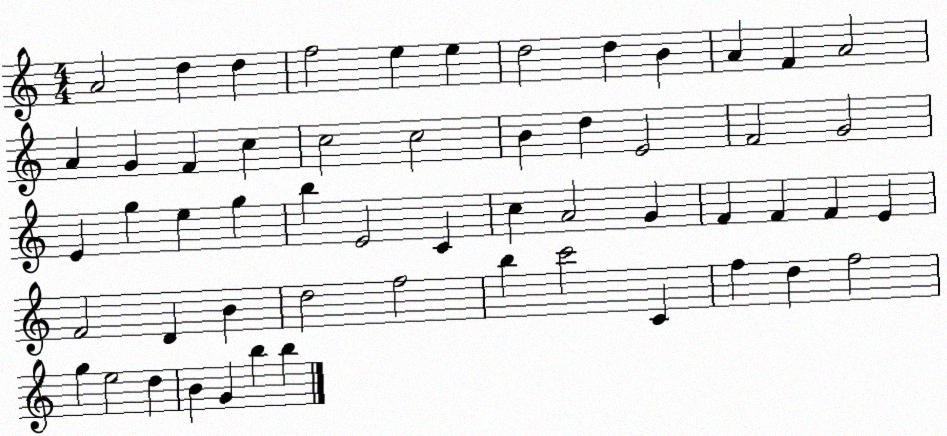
X:1
T:
M:4/4
L:1/8
K:C
A4 d2 d2 | f4 e2 e2 | d4 d2 B2 | A2 F2 A4 |
A2 G2 F2 c2 | c4 c4 | B2 d2 E4 | F4 G4 |
E2 g2 e2 g2 | b2 E4 C2 | c2 A4 G2 | F2 F2 F2 E2 |
F4 D2 B2 | d4 f4 | b2 c'4 C2 | f2 d2 f4 |
g2 e4 d2 | B2 G2 b2 b2 |]